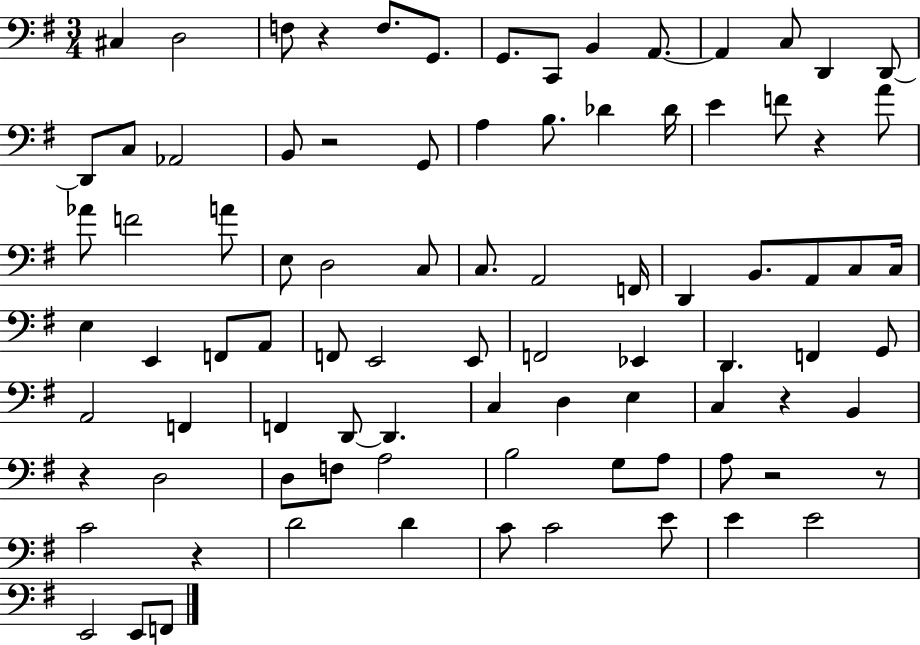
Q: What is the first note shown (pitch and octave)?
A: C#3